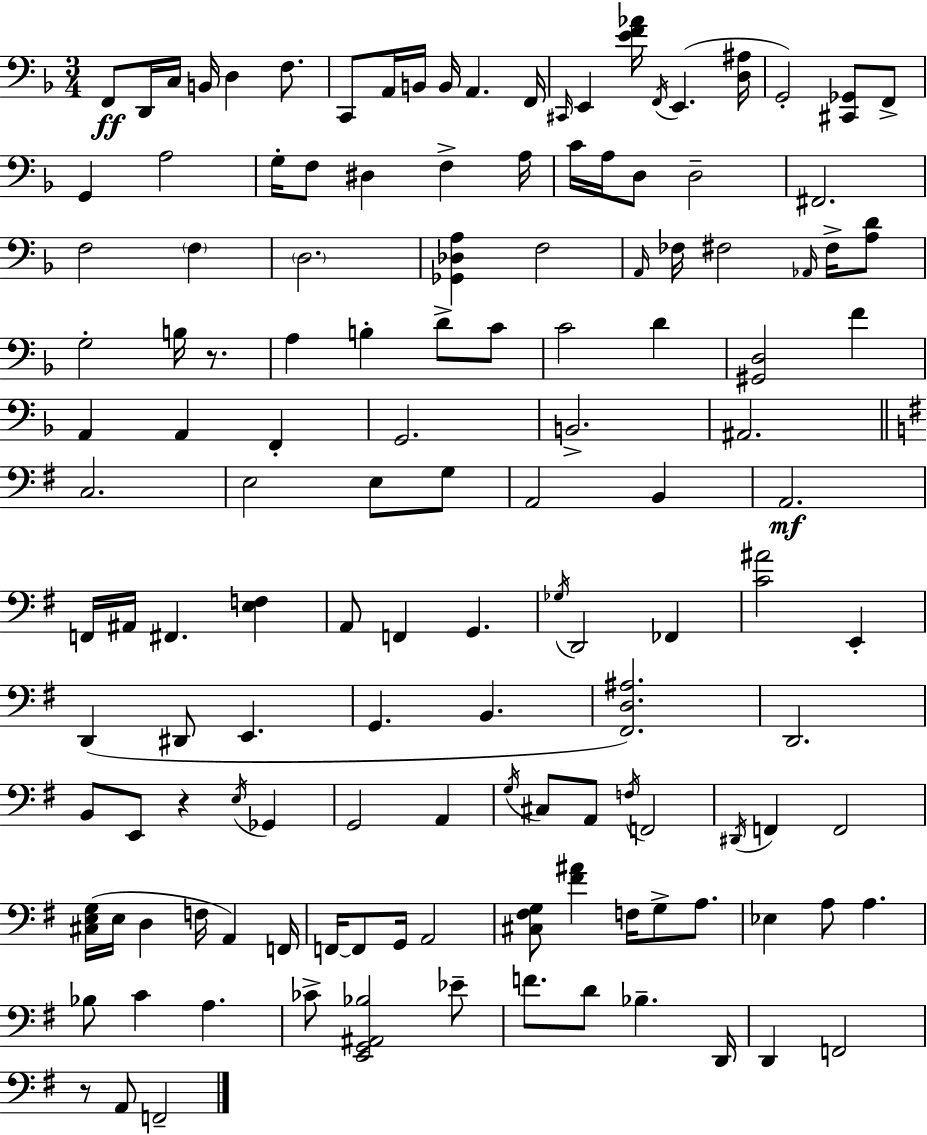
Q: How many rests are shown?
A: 3